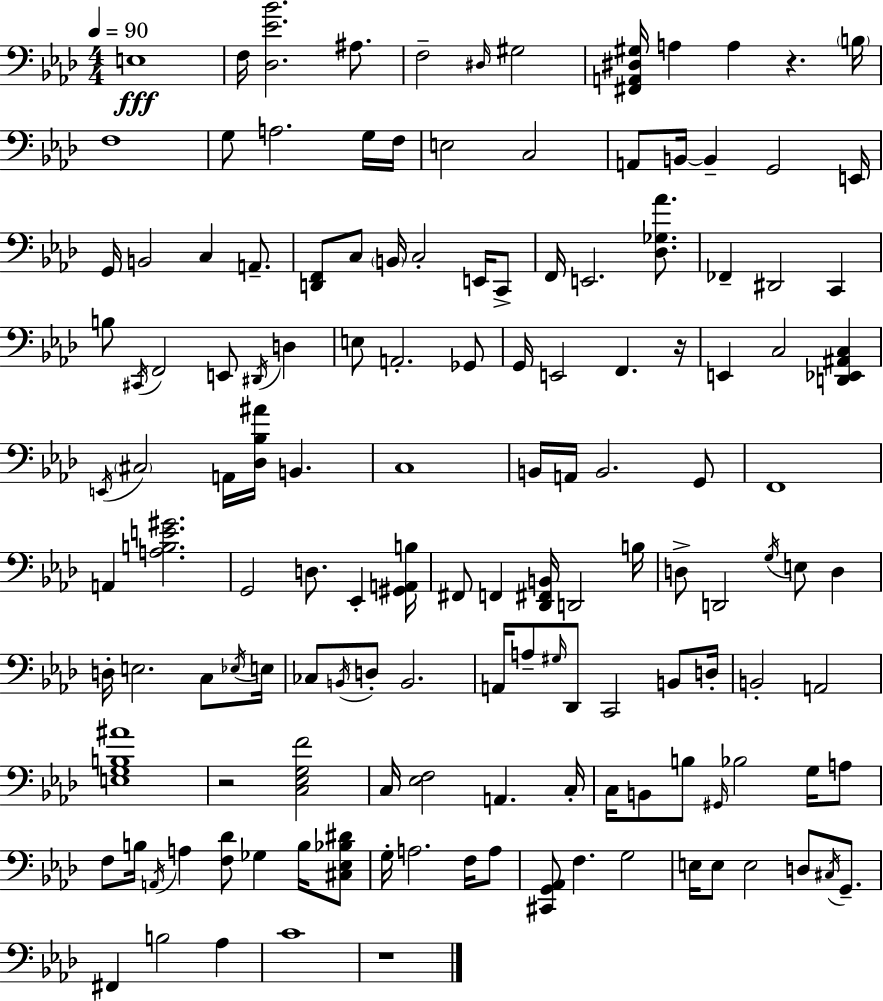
E3/w F3/s [Db3,Eb4,Bb4]/h. A#3/e. F3/h {D#3/s} G#3/h [F#2,A2,D#3,G#3]/s A3/q A3/q R/q. B3/s F3/w G3/e A3/h. G3/s F3/s E3/h C3/h A2/e B2/s B2/q G2/h E2/s G2/s B2/h C3/q A2/e. [D2,F2]/e C3/e B2/s C3/h E2/s C2/e F2/s E2/h. [Db3,Gb3,Ab4]/e. Fb2/q D#2/h C2/q B3/e {C#2/s} F2/h E2/e {D#2/s} D3/q E3/e A2/h. Gb2/e G2/s E2/h F2/q. R/s E2/q C3/h [D2,Eb2,A#2,C3]/q {E2/s} C#3/h A2/s [Db3,Bb3,A#4]/s B2/q. C3/w B2/s A2/s B2/h. G2/e F2/w A2/q [A3,B3,E4,G#4]/h. G2/h D3/e. Eb2/q [G#2,A2,B3]/s F#2/e F2/q [Db2,F#2,B2]/s D2/h B3/s D3/e D2/h {G3/s} E3/e D3/q D3/s E3/h. C3/e {Eb3/s} E3/s Cb3/e {B2/s} D3/e B2/h. A2/s A3/e {G#3/s} Db2/e C2/h B2/e D3/s B2/h A2/h [E3,G3,B3,A#4]/w R/h [C3,Eb3,G3,F4]/h C3/s [Eb3,F3]/h A2/q. C3/s C3/s B2/e B3/e {G#2/s} Bb3/h G3/s A3/e F3/e B3/s {A2/s} A3/q [F3,Db4]/e Gb3/q B3/s [C#3,Eb3,Bb3,D#4]/e G3/s A3/h. F3/s A3/e [C#2,G2,Ab2]/e F3/q. G3/h E3/s E3/e E3/h D3/e {C#3/s} G2/e. F#2/q B3/h Ab3/q C4/w R/w